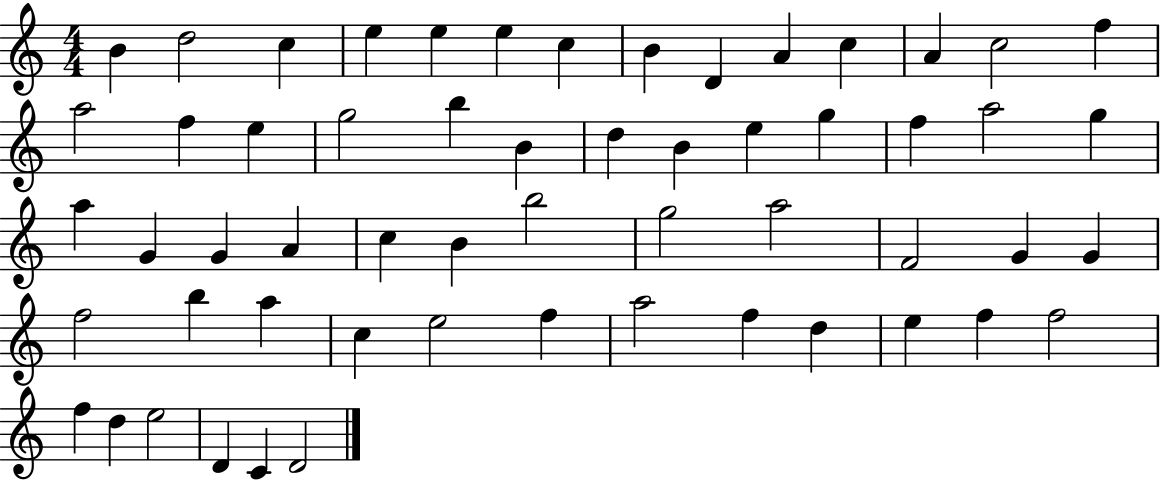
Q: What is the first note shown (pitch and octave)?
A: B4